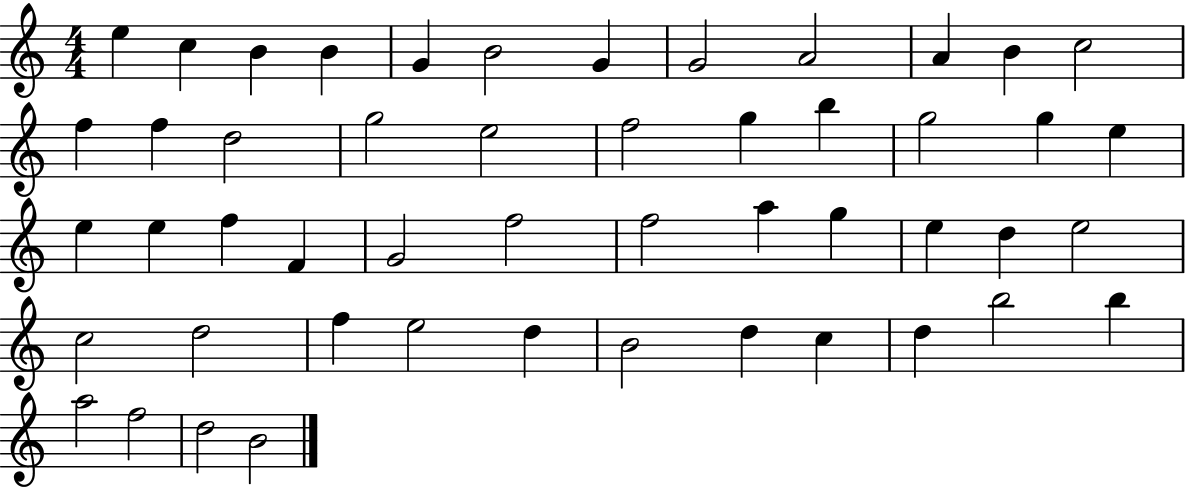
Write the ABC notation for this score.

X:1
T:
M:4/4
L:1/8
K:C
e2 c2 B2 B2 | G2 B4 G2 | G4 A4 | A2 B2 c4 |
f2 f2 d4 | g4 e4 | f4 g2 b2 | g4 g2 e2 |
e2 e2 f2 F2 | G4 f4 | f4 a2 g2 | e2 d2 e4 |
c4 d4 | f2 e4 d2 | B4 d2 c2 | d2 b4 b2 |
a4 f4 | d4 B4 |]